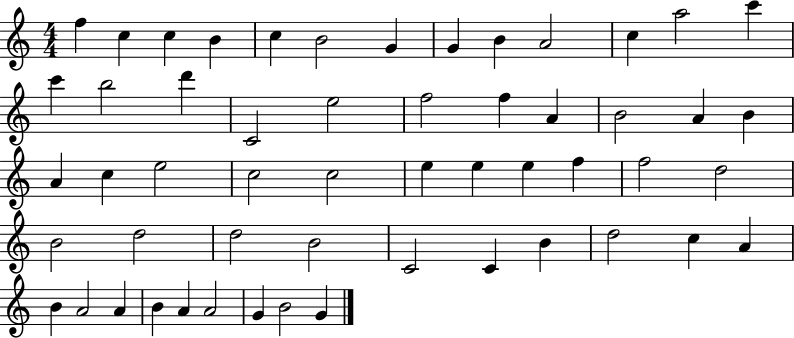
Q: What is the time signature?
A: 4/4